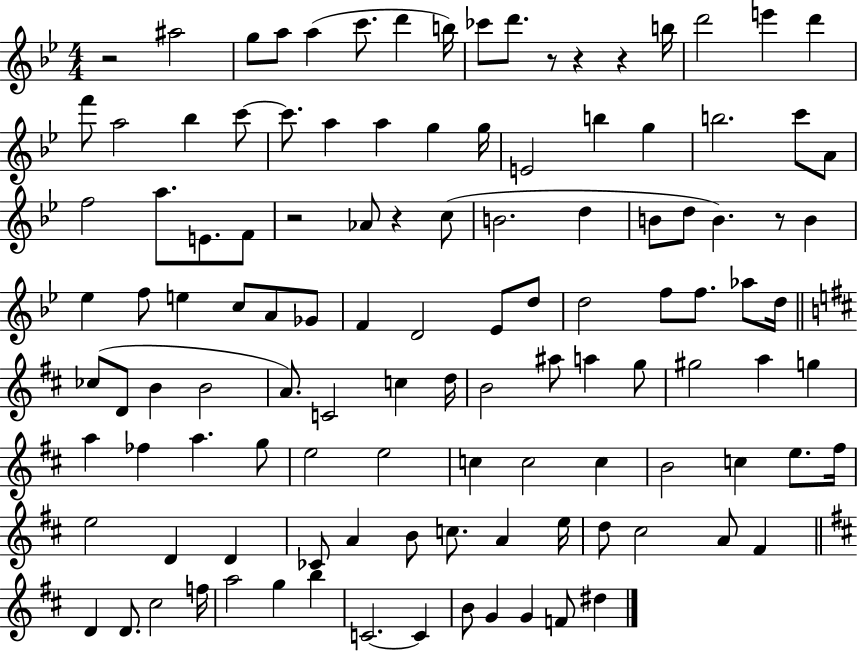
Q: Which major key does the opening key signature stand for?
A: Bb major